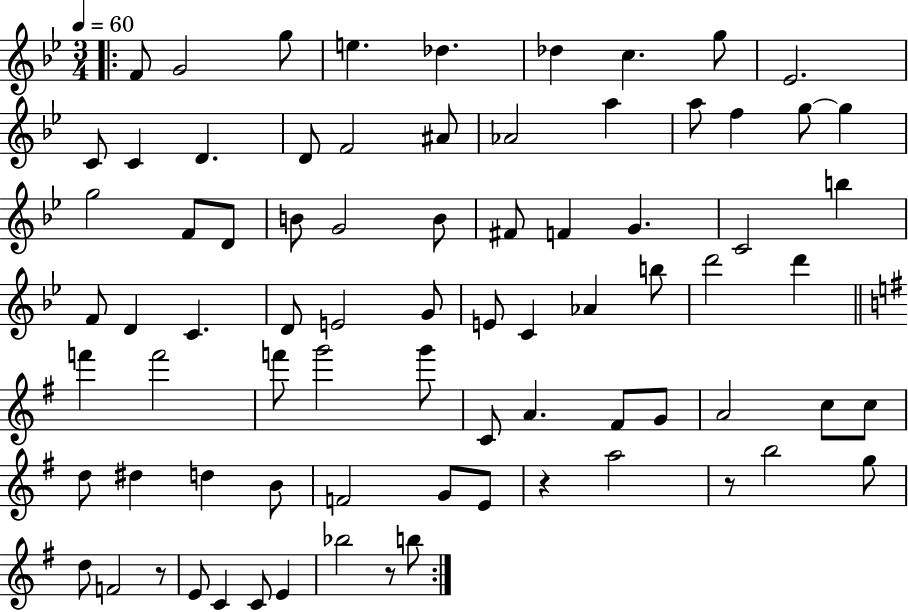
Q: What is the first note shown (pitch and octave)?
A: F4